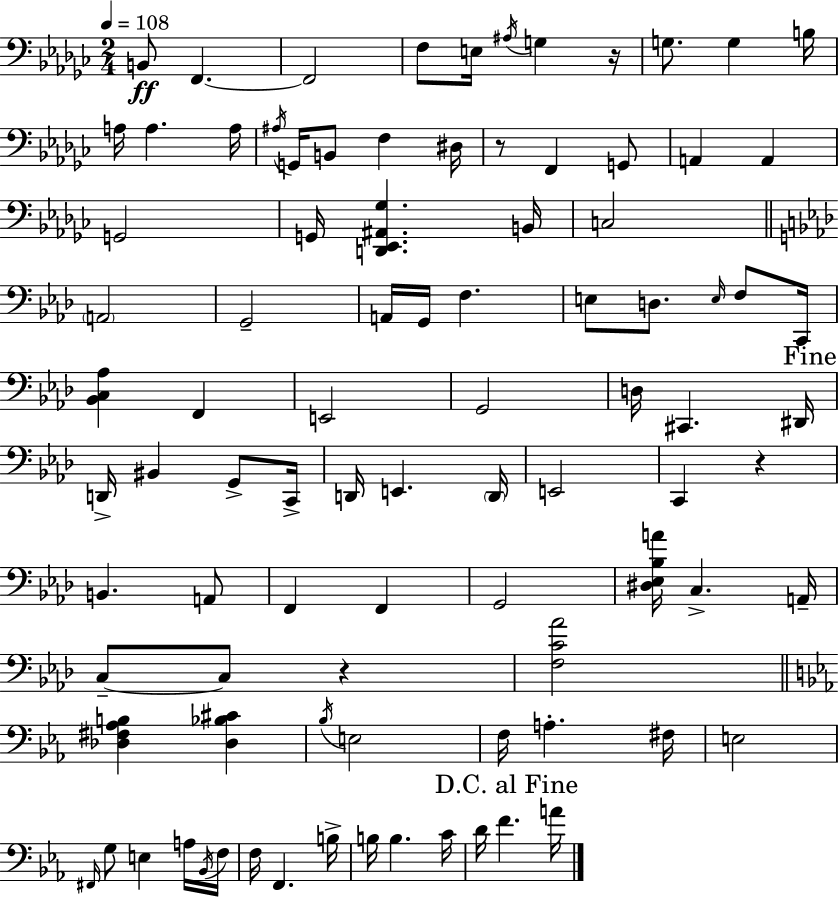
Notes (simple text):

B2/e F2/q. F2/h F3/e E3/s {A#3/s} G3/q R/s G3/e. G3/q B3/s A3/s A3/q. A3/s {A#3/s} G2/s B2/e F3/q D#3/s R/e F2/q G2/e A2/q A2/q G2/h G2/s [D2,Eb2,A#2,Gb3]/q. B2/s C3/h A2/h G2/h A2/s G2/s F3/q. E3/e D3/e. {E3/s} F3/e C2/s [Bb2,C3,Ab3]/q F2/q E2/h G2/h D3/s C#2/q. D#2/s D2/s B#2/q G2/e C2/s D2/s E2/q. D2/s E2/h C2/q R/q B2/q. A2/e F2/q F2/q G2/h [D#3,Eb3,Bb3,A4]/s C3/q. A2/s C3/e C3/e R/q [F3,C4,Ab4]/h [Db3,F#3,Ab3,B3]/q [Db3,Bb3,C#4]/q {Bb3/s} E3/h F3/s A3/q. F#3/s E3/h {F#2/s} G3/e E3/q A3/s {Bb2/s} F3/s F3/s F2/q. B3/s B3/s B3/q. C4/s D4/s F4/q. A4/s